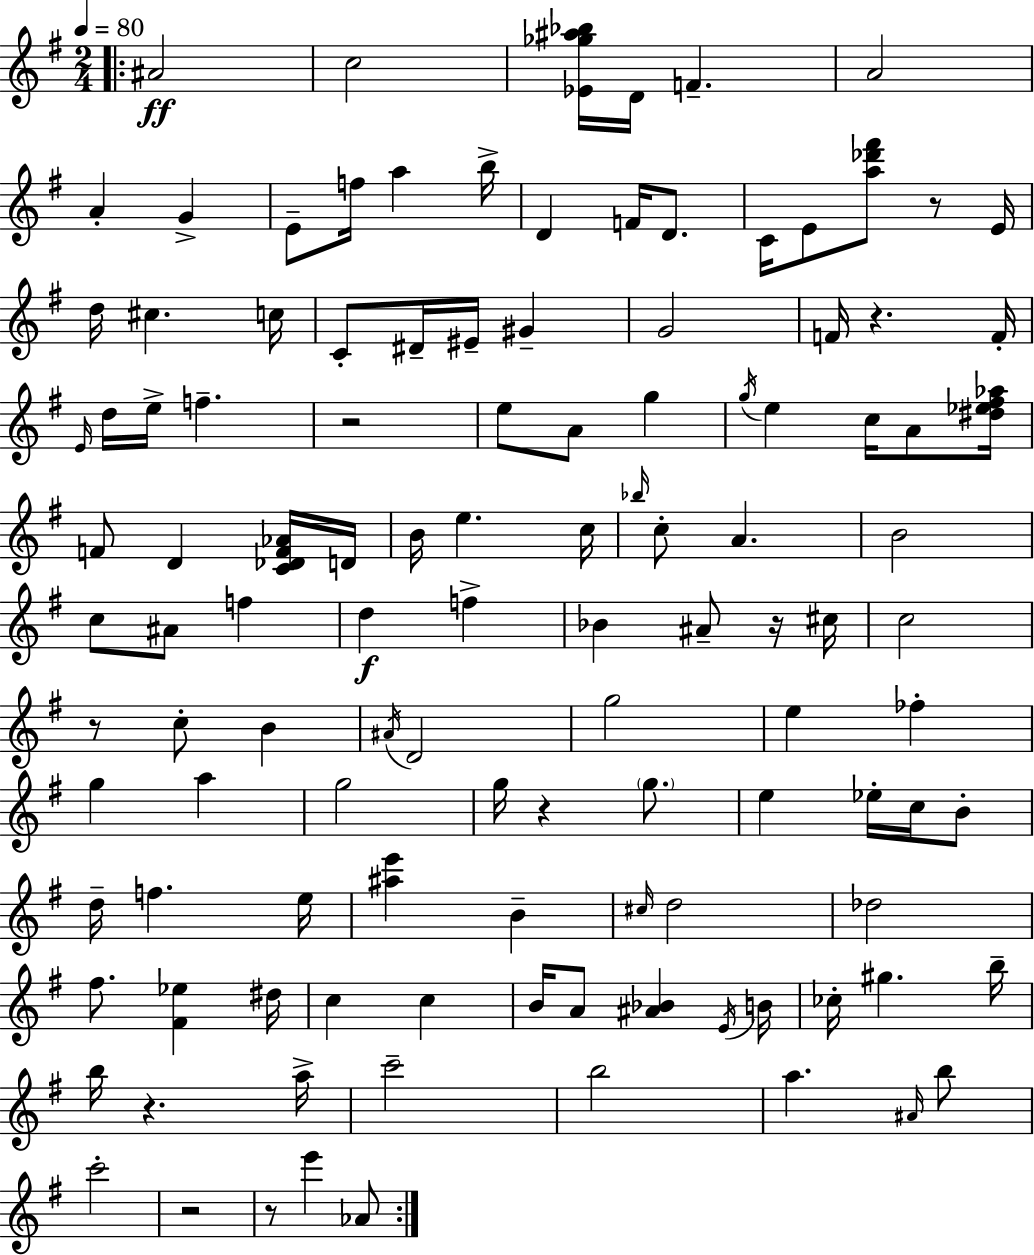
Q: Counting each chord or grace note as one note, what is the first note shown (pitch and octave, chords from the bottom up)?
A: A#4